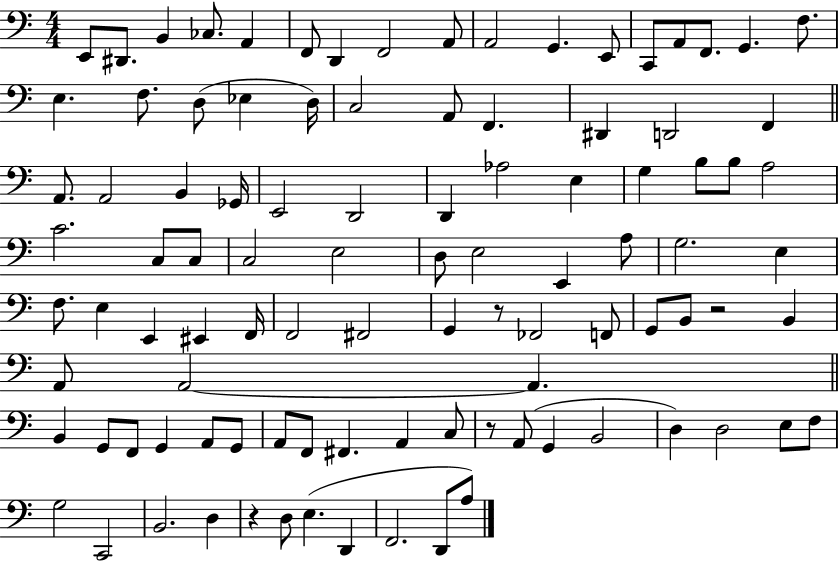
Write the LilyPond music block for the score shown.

{
  \clef bass
  \numericTimeSignature
  \time 4/4
  \key c \major
  e,8 dis,8. b,4 ces8. a,4 | f,8 d,4 f,2 a,8 | a,2 g,4. e,8 | c,8 a,8 f,8. g,4. f8. | \break e4. f8. d8( ees4 d16) | c2 a,8 f,4. | dis,4 d,2 f,4 | \bar "||" \break \key c \major a,8. a,2 b,4 ges,16 | e,2 d,2 | d,4 aes2 e4 | g4 b8 b8 a2 | \break c'2. c8 c8 | c2 e2 | d8 e2 e,4 a8 | g2. e4 | \break f8. e4 e,4 eis,4 f,16 | f,2 fis,2 | g,4 r8 fes,2 f,8 | g,8 b,8 r2 b,4 | \break a,8 a,2~ a,4. | \bar "||" \break \key a \minor b,4 g,8 f,8 g,4 a,8 g,8 | a,8 f,8 fis,4. a,4 c8 | r8 a,8( g,4 b,2 | d4) d2 e8 f8 | \break g2 c,2 | b,2. d4 | r4 d8 e4.( d,4 | f,2. d,8 a8) | \break \bar "|."
}